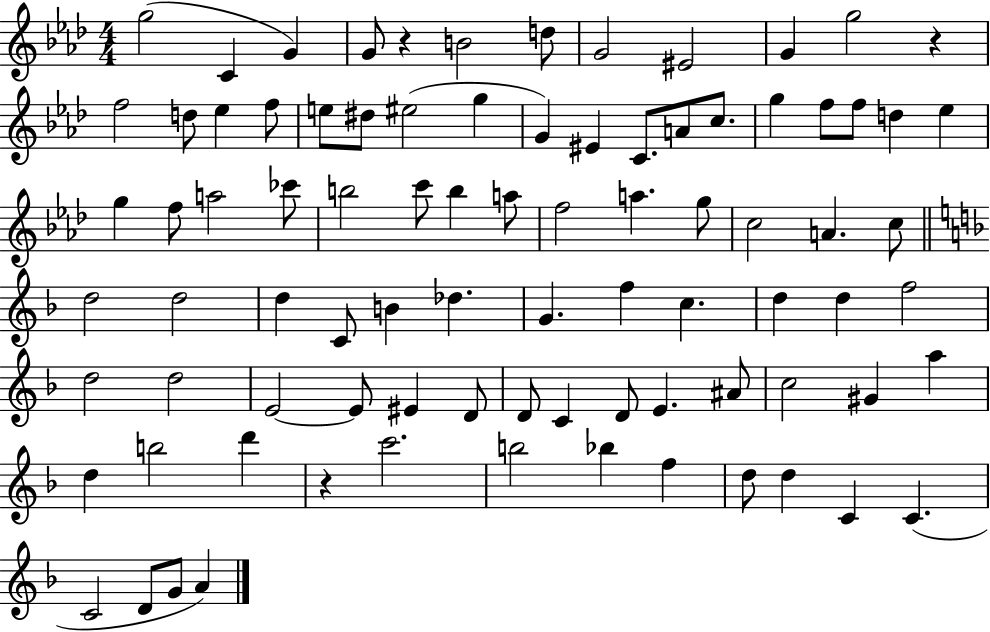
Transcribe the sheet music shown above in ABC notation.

X:1
T:
M:4/4
L:1/8
K:Ab
(g4 C2 G2) | G z2 =B4 =d | G4 ^E4 | G2 g4 z2 |
f4 =d e2 f | =e ^d (^e4 g2 | G2) ^E2 C3/2 =A c3/2 | g2 f f =d2 e2 |
g2 f =a4 _c' | =b4 c' =b2 =a | f4 =a3 g | c4 =A3 c ||
K:F
d4 d4 | d2 C =B2 _d3 | G3 f2 c3 | d2 d2 f4 |
d4 d4 | E4- E ^E2 D | D C2 D E3 ^A | c4 ^G2 a2 |
d2 =b4 d'2 | z2 c'6 | =b4 _b2 f2 | d d2 C2 (C3 |
C4 D G A2) |]